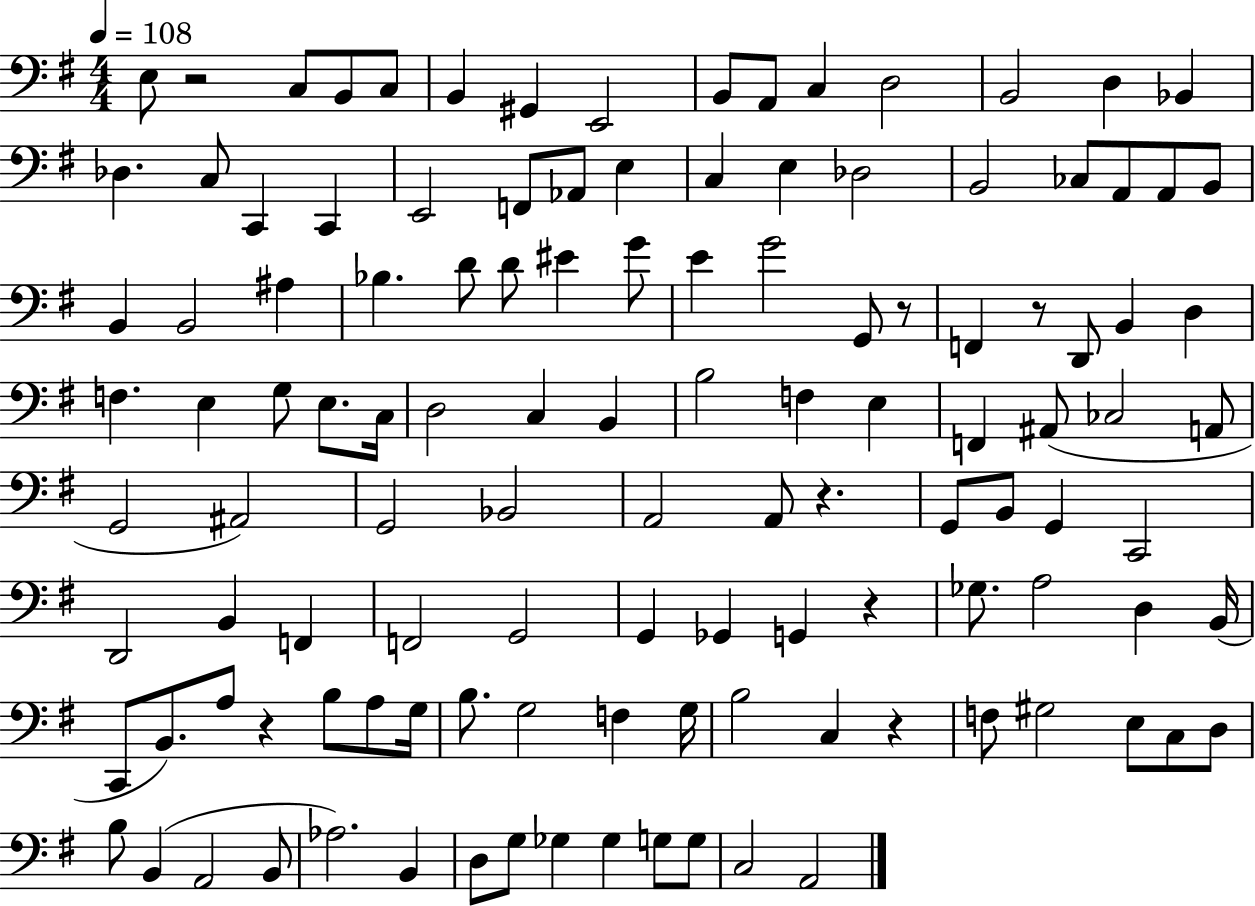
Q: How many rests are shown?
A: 7